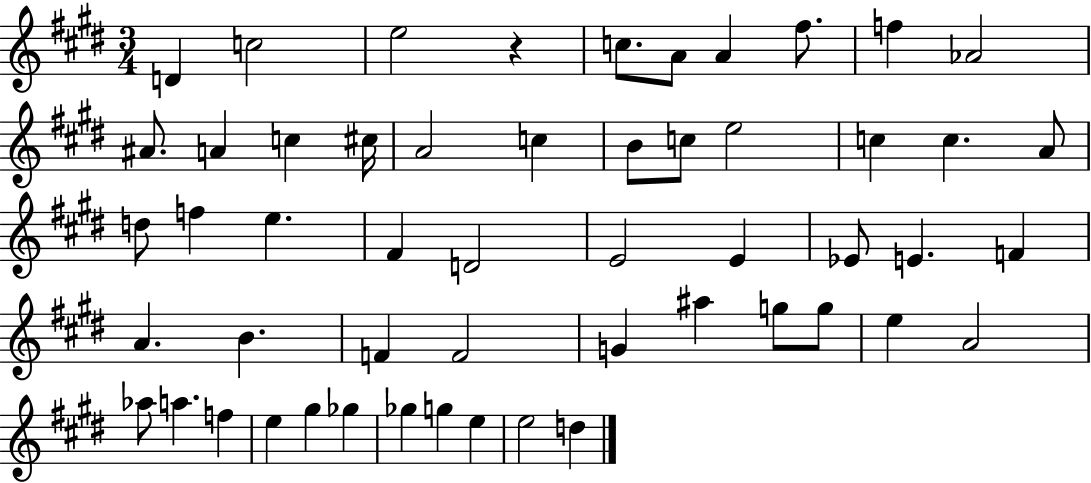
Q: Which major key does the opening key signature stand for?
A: E major